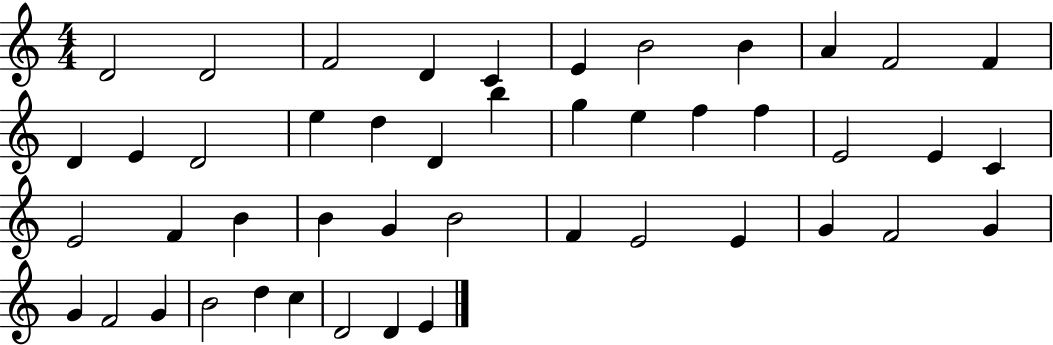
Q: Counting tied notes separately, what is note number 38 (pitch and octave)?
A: G4